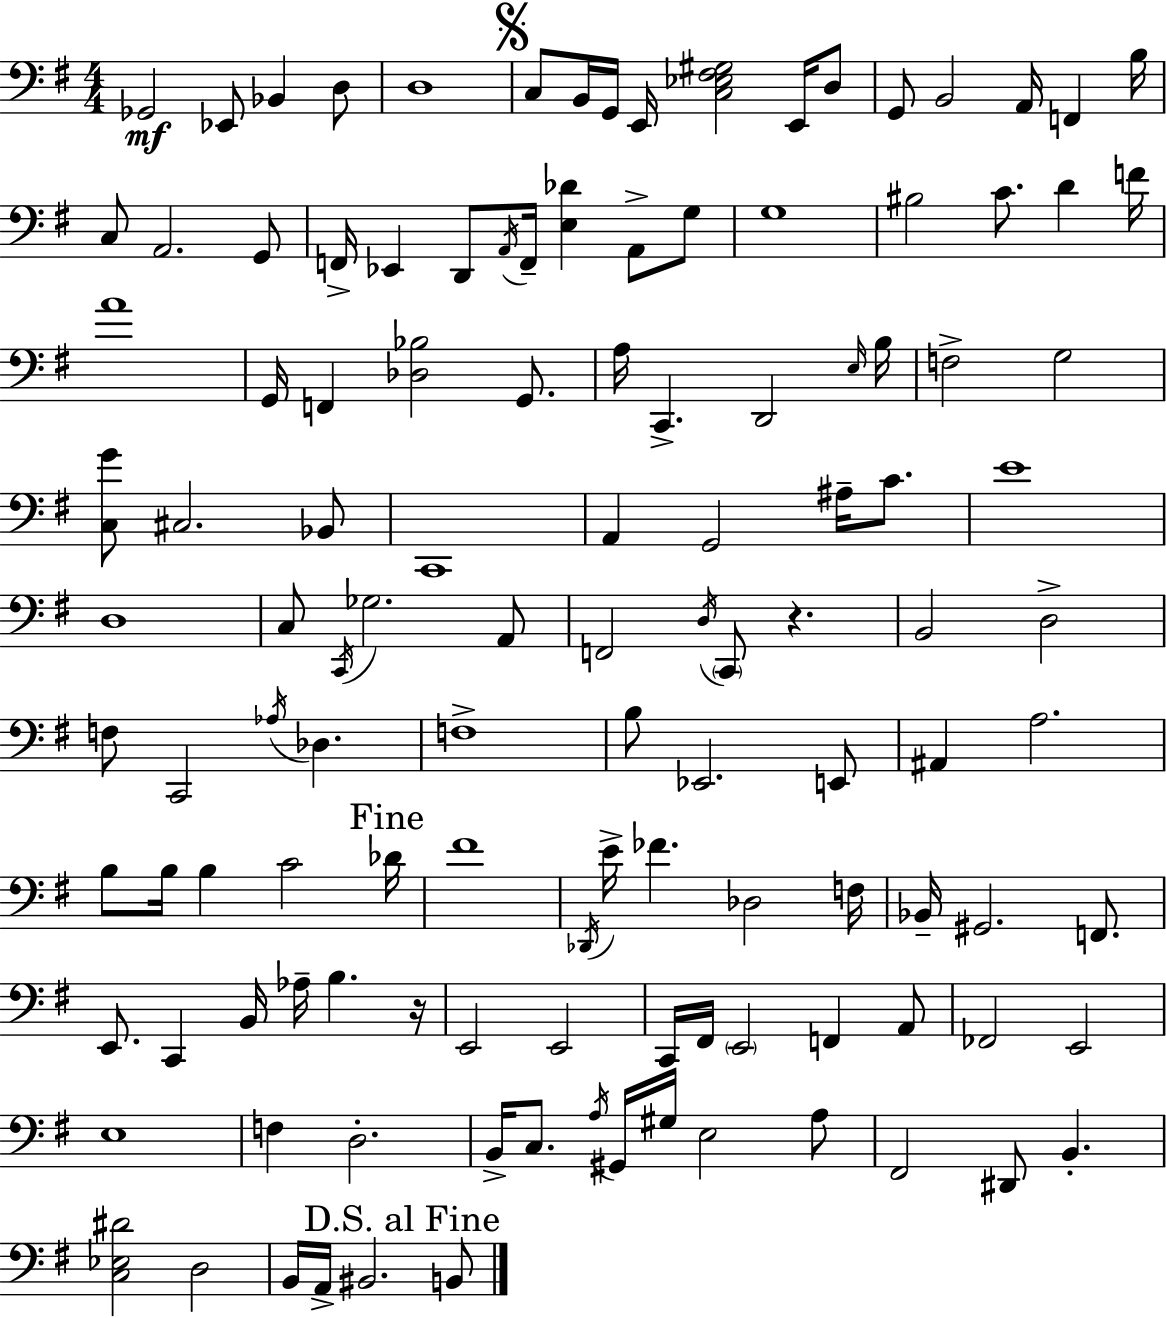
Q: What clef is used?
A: bass